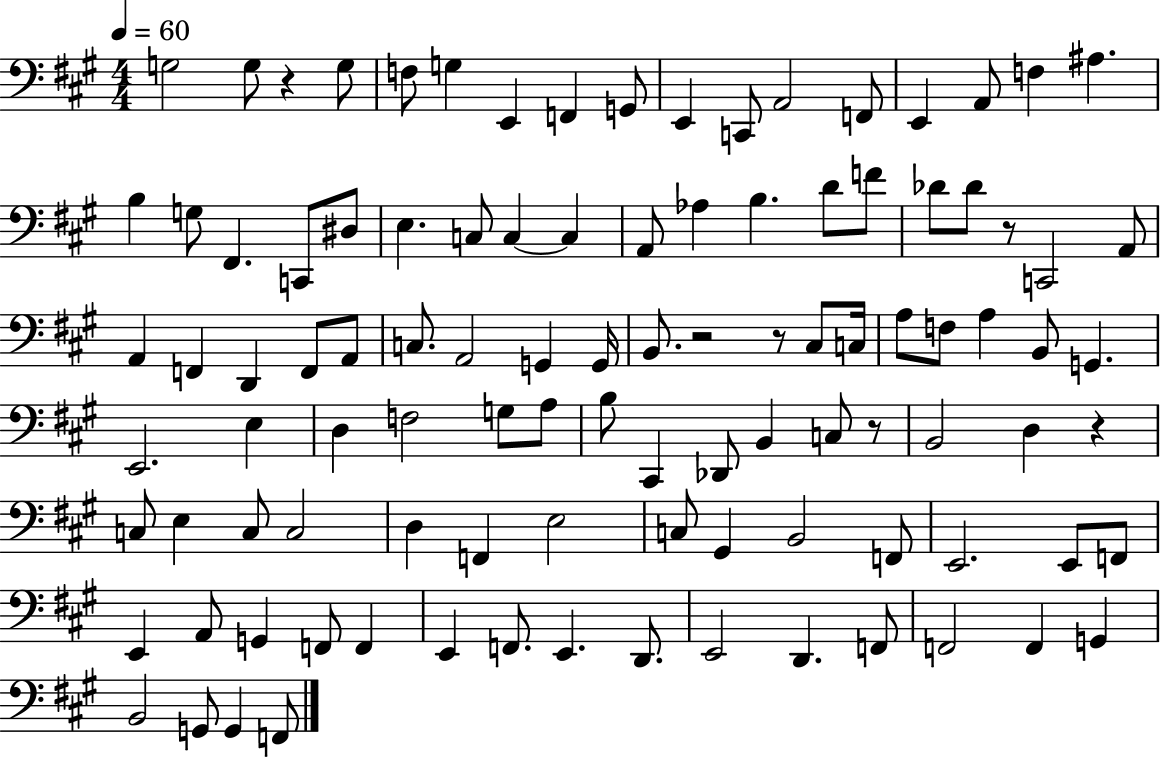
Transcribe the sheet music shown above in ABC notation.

X:1
T:
M:4/4
L:1/8
Q:1/4=60
K:A clef=bass
=G,4 =G, z2 =G, | =F, =G,2 E,,2 =F,,2 =G,, | E,,2 =C,, A,,4 =F,, | E,,2 A,, =F,2 ^A,3 |
B,2 =G, F,,3 =C,, ^D, | E,3 =C, =C,2- =C,2 | A,, _A,2 B,3 D =F | _D _D z =C,,4 A,, |
A,,2 =F,,2 D,,2 =F,, A,, | =C,3/2 A,,4 =G,,2 =G,,/2 | B,,3/2 z4 z C, =C,/2 | A, =F, A,2 B,, =G,,3 |
E,,6 E,2 | D,2 =F,4 =G, A, | B, C,,2 _D,, B,,2 =C, z | B,,4 D,2 z2 |
=C, E,2 =C, =C,4 | D,2 =F,,2 E,4 | =C, G,,2 B,,4 =F,, | E,,6 E,, =F,, |
E,,2 A,, =G,,2 =F,, =F,,2 | E,,2 =F,,3/2 E,,3 D,,3/2 | E,,4 D,,3 =F,, | =F,,4 =F,,2 =G,,2 |
B,,4 =G,, =G,,2 =F,, |]